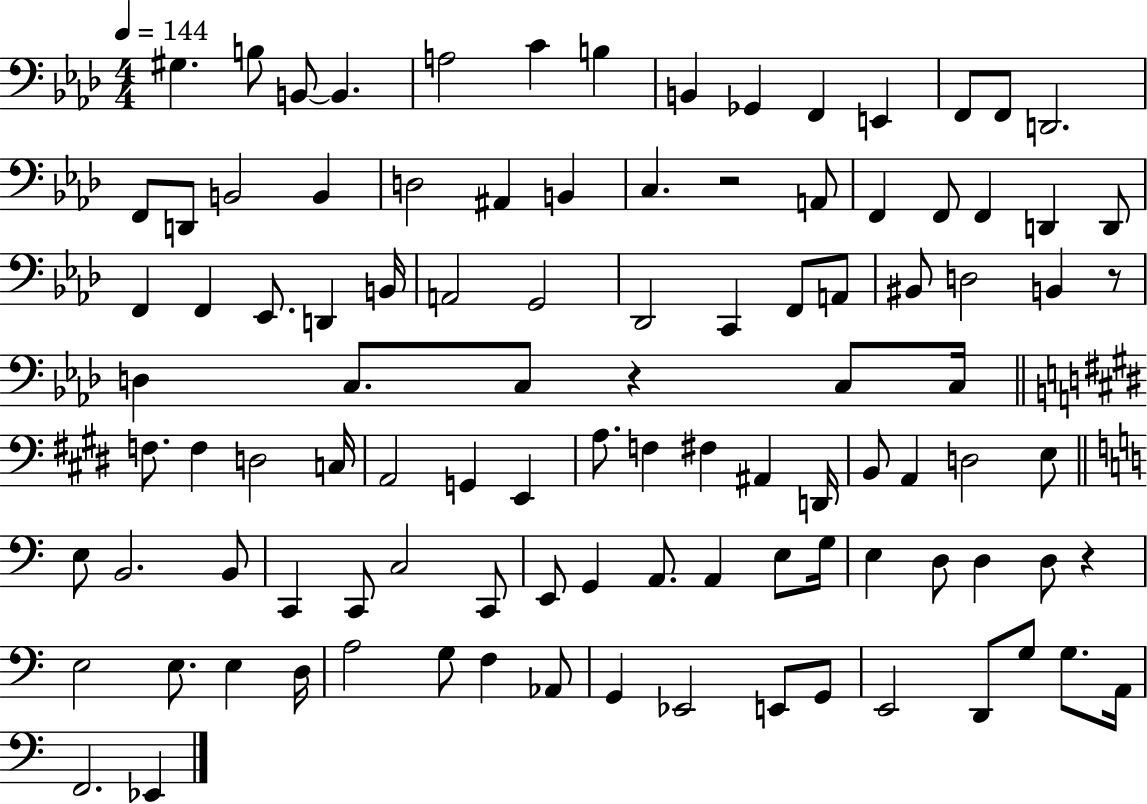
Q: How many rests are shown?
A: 4